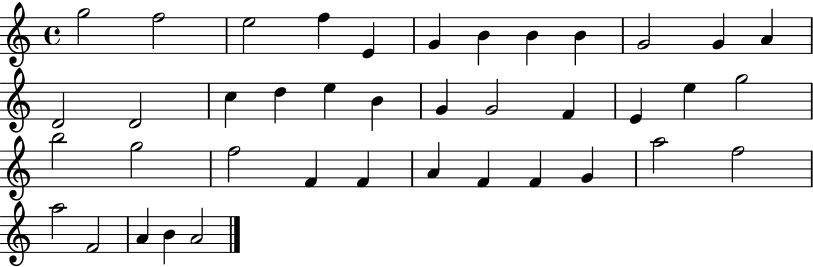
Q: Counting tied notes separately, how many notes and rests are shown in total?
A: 40